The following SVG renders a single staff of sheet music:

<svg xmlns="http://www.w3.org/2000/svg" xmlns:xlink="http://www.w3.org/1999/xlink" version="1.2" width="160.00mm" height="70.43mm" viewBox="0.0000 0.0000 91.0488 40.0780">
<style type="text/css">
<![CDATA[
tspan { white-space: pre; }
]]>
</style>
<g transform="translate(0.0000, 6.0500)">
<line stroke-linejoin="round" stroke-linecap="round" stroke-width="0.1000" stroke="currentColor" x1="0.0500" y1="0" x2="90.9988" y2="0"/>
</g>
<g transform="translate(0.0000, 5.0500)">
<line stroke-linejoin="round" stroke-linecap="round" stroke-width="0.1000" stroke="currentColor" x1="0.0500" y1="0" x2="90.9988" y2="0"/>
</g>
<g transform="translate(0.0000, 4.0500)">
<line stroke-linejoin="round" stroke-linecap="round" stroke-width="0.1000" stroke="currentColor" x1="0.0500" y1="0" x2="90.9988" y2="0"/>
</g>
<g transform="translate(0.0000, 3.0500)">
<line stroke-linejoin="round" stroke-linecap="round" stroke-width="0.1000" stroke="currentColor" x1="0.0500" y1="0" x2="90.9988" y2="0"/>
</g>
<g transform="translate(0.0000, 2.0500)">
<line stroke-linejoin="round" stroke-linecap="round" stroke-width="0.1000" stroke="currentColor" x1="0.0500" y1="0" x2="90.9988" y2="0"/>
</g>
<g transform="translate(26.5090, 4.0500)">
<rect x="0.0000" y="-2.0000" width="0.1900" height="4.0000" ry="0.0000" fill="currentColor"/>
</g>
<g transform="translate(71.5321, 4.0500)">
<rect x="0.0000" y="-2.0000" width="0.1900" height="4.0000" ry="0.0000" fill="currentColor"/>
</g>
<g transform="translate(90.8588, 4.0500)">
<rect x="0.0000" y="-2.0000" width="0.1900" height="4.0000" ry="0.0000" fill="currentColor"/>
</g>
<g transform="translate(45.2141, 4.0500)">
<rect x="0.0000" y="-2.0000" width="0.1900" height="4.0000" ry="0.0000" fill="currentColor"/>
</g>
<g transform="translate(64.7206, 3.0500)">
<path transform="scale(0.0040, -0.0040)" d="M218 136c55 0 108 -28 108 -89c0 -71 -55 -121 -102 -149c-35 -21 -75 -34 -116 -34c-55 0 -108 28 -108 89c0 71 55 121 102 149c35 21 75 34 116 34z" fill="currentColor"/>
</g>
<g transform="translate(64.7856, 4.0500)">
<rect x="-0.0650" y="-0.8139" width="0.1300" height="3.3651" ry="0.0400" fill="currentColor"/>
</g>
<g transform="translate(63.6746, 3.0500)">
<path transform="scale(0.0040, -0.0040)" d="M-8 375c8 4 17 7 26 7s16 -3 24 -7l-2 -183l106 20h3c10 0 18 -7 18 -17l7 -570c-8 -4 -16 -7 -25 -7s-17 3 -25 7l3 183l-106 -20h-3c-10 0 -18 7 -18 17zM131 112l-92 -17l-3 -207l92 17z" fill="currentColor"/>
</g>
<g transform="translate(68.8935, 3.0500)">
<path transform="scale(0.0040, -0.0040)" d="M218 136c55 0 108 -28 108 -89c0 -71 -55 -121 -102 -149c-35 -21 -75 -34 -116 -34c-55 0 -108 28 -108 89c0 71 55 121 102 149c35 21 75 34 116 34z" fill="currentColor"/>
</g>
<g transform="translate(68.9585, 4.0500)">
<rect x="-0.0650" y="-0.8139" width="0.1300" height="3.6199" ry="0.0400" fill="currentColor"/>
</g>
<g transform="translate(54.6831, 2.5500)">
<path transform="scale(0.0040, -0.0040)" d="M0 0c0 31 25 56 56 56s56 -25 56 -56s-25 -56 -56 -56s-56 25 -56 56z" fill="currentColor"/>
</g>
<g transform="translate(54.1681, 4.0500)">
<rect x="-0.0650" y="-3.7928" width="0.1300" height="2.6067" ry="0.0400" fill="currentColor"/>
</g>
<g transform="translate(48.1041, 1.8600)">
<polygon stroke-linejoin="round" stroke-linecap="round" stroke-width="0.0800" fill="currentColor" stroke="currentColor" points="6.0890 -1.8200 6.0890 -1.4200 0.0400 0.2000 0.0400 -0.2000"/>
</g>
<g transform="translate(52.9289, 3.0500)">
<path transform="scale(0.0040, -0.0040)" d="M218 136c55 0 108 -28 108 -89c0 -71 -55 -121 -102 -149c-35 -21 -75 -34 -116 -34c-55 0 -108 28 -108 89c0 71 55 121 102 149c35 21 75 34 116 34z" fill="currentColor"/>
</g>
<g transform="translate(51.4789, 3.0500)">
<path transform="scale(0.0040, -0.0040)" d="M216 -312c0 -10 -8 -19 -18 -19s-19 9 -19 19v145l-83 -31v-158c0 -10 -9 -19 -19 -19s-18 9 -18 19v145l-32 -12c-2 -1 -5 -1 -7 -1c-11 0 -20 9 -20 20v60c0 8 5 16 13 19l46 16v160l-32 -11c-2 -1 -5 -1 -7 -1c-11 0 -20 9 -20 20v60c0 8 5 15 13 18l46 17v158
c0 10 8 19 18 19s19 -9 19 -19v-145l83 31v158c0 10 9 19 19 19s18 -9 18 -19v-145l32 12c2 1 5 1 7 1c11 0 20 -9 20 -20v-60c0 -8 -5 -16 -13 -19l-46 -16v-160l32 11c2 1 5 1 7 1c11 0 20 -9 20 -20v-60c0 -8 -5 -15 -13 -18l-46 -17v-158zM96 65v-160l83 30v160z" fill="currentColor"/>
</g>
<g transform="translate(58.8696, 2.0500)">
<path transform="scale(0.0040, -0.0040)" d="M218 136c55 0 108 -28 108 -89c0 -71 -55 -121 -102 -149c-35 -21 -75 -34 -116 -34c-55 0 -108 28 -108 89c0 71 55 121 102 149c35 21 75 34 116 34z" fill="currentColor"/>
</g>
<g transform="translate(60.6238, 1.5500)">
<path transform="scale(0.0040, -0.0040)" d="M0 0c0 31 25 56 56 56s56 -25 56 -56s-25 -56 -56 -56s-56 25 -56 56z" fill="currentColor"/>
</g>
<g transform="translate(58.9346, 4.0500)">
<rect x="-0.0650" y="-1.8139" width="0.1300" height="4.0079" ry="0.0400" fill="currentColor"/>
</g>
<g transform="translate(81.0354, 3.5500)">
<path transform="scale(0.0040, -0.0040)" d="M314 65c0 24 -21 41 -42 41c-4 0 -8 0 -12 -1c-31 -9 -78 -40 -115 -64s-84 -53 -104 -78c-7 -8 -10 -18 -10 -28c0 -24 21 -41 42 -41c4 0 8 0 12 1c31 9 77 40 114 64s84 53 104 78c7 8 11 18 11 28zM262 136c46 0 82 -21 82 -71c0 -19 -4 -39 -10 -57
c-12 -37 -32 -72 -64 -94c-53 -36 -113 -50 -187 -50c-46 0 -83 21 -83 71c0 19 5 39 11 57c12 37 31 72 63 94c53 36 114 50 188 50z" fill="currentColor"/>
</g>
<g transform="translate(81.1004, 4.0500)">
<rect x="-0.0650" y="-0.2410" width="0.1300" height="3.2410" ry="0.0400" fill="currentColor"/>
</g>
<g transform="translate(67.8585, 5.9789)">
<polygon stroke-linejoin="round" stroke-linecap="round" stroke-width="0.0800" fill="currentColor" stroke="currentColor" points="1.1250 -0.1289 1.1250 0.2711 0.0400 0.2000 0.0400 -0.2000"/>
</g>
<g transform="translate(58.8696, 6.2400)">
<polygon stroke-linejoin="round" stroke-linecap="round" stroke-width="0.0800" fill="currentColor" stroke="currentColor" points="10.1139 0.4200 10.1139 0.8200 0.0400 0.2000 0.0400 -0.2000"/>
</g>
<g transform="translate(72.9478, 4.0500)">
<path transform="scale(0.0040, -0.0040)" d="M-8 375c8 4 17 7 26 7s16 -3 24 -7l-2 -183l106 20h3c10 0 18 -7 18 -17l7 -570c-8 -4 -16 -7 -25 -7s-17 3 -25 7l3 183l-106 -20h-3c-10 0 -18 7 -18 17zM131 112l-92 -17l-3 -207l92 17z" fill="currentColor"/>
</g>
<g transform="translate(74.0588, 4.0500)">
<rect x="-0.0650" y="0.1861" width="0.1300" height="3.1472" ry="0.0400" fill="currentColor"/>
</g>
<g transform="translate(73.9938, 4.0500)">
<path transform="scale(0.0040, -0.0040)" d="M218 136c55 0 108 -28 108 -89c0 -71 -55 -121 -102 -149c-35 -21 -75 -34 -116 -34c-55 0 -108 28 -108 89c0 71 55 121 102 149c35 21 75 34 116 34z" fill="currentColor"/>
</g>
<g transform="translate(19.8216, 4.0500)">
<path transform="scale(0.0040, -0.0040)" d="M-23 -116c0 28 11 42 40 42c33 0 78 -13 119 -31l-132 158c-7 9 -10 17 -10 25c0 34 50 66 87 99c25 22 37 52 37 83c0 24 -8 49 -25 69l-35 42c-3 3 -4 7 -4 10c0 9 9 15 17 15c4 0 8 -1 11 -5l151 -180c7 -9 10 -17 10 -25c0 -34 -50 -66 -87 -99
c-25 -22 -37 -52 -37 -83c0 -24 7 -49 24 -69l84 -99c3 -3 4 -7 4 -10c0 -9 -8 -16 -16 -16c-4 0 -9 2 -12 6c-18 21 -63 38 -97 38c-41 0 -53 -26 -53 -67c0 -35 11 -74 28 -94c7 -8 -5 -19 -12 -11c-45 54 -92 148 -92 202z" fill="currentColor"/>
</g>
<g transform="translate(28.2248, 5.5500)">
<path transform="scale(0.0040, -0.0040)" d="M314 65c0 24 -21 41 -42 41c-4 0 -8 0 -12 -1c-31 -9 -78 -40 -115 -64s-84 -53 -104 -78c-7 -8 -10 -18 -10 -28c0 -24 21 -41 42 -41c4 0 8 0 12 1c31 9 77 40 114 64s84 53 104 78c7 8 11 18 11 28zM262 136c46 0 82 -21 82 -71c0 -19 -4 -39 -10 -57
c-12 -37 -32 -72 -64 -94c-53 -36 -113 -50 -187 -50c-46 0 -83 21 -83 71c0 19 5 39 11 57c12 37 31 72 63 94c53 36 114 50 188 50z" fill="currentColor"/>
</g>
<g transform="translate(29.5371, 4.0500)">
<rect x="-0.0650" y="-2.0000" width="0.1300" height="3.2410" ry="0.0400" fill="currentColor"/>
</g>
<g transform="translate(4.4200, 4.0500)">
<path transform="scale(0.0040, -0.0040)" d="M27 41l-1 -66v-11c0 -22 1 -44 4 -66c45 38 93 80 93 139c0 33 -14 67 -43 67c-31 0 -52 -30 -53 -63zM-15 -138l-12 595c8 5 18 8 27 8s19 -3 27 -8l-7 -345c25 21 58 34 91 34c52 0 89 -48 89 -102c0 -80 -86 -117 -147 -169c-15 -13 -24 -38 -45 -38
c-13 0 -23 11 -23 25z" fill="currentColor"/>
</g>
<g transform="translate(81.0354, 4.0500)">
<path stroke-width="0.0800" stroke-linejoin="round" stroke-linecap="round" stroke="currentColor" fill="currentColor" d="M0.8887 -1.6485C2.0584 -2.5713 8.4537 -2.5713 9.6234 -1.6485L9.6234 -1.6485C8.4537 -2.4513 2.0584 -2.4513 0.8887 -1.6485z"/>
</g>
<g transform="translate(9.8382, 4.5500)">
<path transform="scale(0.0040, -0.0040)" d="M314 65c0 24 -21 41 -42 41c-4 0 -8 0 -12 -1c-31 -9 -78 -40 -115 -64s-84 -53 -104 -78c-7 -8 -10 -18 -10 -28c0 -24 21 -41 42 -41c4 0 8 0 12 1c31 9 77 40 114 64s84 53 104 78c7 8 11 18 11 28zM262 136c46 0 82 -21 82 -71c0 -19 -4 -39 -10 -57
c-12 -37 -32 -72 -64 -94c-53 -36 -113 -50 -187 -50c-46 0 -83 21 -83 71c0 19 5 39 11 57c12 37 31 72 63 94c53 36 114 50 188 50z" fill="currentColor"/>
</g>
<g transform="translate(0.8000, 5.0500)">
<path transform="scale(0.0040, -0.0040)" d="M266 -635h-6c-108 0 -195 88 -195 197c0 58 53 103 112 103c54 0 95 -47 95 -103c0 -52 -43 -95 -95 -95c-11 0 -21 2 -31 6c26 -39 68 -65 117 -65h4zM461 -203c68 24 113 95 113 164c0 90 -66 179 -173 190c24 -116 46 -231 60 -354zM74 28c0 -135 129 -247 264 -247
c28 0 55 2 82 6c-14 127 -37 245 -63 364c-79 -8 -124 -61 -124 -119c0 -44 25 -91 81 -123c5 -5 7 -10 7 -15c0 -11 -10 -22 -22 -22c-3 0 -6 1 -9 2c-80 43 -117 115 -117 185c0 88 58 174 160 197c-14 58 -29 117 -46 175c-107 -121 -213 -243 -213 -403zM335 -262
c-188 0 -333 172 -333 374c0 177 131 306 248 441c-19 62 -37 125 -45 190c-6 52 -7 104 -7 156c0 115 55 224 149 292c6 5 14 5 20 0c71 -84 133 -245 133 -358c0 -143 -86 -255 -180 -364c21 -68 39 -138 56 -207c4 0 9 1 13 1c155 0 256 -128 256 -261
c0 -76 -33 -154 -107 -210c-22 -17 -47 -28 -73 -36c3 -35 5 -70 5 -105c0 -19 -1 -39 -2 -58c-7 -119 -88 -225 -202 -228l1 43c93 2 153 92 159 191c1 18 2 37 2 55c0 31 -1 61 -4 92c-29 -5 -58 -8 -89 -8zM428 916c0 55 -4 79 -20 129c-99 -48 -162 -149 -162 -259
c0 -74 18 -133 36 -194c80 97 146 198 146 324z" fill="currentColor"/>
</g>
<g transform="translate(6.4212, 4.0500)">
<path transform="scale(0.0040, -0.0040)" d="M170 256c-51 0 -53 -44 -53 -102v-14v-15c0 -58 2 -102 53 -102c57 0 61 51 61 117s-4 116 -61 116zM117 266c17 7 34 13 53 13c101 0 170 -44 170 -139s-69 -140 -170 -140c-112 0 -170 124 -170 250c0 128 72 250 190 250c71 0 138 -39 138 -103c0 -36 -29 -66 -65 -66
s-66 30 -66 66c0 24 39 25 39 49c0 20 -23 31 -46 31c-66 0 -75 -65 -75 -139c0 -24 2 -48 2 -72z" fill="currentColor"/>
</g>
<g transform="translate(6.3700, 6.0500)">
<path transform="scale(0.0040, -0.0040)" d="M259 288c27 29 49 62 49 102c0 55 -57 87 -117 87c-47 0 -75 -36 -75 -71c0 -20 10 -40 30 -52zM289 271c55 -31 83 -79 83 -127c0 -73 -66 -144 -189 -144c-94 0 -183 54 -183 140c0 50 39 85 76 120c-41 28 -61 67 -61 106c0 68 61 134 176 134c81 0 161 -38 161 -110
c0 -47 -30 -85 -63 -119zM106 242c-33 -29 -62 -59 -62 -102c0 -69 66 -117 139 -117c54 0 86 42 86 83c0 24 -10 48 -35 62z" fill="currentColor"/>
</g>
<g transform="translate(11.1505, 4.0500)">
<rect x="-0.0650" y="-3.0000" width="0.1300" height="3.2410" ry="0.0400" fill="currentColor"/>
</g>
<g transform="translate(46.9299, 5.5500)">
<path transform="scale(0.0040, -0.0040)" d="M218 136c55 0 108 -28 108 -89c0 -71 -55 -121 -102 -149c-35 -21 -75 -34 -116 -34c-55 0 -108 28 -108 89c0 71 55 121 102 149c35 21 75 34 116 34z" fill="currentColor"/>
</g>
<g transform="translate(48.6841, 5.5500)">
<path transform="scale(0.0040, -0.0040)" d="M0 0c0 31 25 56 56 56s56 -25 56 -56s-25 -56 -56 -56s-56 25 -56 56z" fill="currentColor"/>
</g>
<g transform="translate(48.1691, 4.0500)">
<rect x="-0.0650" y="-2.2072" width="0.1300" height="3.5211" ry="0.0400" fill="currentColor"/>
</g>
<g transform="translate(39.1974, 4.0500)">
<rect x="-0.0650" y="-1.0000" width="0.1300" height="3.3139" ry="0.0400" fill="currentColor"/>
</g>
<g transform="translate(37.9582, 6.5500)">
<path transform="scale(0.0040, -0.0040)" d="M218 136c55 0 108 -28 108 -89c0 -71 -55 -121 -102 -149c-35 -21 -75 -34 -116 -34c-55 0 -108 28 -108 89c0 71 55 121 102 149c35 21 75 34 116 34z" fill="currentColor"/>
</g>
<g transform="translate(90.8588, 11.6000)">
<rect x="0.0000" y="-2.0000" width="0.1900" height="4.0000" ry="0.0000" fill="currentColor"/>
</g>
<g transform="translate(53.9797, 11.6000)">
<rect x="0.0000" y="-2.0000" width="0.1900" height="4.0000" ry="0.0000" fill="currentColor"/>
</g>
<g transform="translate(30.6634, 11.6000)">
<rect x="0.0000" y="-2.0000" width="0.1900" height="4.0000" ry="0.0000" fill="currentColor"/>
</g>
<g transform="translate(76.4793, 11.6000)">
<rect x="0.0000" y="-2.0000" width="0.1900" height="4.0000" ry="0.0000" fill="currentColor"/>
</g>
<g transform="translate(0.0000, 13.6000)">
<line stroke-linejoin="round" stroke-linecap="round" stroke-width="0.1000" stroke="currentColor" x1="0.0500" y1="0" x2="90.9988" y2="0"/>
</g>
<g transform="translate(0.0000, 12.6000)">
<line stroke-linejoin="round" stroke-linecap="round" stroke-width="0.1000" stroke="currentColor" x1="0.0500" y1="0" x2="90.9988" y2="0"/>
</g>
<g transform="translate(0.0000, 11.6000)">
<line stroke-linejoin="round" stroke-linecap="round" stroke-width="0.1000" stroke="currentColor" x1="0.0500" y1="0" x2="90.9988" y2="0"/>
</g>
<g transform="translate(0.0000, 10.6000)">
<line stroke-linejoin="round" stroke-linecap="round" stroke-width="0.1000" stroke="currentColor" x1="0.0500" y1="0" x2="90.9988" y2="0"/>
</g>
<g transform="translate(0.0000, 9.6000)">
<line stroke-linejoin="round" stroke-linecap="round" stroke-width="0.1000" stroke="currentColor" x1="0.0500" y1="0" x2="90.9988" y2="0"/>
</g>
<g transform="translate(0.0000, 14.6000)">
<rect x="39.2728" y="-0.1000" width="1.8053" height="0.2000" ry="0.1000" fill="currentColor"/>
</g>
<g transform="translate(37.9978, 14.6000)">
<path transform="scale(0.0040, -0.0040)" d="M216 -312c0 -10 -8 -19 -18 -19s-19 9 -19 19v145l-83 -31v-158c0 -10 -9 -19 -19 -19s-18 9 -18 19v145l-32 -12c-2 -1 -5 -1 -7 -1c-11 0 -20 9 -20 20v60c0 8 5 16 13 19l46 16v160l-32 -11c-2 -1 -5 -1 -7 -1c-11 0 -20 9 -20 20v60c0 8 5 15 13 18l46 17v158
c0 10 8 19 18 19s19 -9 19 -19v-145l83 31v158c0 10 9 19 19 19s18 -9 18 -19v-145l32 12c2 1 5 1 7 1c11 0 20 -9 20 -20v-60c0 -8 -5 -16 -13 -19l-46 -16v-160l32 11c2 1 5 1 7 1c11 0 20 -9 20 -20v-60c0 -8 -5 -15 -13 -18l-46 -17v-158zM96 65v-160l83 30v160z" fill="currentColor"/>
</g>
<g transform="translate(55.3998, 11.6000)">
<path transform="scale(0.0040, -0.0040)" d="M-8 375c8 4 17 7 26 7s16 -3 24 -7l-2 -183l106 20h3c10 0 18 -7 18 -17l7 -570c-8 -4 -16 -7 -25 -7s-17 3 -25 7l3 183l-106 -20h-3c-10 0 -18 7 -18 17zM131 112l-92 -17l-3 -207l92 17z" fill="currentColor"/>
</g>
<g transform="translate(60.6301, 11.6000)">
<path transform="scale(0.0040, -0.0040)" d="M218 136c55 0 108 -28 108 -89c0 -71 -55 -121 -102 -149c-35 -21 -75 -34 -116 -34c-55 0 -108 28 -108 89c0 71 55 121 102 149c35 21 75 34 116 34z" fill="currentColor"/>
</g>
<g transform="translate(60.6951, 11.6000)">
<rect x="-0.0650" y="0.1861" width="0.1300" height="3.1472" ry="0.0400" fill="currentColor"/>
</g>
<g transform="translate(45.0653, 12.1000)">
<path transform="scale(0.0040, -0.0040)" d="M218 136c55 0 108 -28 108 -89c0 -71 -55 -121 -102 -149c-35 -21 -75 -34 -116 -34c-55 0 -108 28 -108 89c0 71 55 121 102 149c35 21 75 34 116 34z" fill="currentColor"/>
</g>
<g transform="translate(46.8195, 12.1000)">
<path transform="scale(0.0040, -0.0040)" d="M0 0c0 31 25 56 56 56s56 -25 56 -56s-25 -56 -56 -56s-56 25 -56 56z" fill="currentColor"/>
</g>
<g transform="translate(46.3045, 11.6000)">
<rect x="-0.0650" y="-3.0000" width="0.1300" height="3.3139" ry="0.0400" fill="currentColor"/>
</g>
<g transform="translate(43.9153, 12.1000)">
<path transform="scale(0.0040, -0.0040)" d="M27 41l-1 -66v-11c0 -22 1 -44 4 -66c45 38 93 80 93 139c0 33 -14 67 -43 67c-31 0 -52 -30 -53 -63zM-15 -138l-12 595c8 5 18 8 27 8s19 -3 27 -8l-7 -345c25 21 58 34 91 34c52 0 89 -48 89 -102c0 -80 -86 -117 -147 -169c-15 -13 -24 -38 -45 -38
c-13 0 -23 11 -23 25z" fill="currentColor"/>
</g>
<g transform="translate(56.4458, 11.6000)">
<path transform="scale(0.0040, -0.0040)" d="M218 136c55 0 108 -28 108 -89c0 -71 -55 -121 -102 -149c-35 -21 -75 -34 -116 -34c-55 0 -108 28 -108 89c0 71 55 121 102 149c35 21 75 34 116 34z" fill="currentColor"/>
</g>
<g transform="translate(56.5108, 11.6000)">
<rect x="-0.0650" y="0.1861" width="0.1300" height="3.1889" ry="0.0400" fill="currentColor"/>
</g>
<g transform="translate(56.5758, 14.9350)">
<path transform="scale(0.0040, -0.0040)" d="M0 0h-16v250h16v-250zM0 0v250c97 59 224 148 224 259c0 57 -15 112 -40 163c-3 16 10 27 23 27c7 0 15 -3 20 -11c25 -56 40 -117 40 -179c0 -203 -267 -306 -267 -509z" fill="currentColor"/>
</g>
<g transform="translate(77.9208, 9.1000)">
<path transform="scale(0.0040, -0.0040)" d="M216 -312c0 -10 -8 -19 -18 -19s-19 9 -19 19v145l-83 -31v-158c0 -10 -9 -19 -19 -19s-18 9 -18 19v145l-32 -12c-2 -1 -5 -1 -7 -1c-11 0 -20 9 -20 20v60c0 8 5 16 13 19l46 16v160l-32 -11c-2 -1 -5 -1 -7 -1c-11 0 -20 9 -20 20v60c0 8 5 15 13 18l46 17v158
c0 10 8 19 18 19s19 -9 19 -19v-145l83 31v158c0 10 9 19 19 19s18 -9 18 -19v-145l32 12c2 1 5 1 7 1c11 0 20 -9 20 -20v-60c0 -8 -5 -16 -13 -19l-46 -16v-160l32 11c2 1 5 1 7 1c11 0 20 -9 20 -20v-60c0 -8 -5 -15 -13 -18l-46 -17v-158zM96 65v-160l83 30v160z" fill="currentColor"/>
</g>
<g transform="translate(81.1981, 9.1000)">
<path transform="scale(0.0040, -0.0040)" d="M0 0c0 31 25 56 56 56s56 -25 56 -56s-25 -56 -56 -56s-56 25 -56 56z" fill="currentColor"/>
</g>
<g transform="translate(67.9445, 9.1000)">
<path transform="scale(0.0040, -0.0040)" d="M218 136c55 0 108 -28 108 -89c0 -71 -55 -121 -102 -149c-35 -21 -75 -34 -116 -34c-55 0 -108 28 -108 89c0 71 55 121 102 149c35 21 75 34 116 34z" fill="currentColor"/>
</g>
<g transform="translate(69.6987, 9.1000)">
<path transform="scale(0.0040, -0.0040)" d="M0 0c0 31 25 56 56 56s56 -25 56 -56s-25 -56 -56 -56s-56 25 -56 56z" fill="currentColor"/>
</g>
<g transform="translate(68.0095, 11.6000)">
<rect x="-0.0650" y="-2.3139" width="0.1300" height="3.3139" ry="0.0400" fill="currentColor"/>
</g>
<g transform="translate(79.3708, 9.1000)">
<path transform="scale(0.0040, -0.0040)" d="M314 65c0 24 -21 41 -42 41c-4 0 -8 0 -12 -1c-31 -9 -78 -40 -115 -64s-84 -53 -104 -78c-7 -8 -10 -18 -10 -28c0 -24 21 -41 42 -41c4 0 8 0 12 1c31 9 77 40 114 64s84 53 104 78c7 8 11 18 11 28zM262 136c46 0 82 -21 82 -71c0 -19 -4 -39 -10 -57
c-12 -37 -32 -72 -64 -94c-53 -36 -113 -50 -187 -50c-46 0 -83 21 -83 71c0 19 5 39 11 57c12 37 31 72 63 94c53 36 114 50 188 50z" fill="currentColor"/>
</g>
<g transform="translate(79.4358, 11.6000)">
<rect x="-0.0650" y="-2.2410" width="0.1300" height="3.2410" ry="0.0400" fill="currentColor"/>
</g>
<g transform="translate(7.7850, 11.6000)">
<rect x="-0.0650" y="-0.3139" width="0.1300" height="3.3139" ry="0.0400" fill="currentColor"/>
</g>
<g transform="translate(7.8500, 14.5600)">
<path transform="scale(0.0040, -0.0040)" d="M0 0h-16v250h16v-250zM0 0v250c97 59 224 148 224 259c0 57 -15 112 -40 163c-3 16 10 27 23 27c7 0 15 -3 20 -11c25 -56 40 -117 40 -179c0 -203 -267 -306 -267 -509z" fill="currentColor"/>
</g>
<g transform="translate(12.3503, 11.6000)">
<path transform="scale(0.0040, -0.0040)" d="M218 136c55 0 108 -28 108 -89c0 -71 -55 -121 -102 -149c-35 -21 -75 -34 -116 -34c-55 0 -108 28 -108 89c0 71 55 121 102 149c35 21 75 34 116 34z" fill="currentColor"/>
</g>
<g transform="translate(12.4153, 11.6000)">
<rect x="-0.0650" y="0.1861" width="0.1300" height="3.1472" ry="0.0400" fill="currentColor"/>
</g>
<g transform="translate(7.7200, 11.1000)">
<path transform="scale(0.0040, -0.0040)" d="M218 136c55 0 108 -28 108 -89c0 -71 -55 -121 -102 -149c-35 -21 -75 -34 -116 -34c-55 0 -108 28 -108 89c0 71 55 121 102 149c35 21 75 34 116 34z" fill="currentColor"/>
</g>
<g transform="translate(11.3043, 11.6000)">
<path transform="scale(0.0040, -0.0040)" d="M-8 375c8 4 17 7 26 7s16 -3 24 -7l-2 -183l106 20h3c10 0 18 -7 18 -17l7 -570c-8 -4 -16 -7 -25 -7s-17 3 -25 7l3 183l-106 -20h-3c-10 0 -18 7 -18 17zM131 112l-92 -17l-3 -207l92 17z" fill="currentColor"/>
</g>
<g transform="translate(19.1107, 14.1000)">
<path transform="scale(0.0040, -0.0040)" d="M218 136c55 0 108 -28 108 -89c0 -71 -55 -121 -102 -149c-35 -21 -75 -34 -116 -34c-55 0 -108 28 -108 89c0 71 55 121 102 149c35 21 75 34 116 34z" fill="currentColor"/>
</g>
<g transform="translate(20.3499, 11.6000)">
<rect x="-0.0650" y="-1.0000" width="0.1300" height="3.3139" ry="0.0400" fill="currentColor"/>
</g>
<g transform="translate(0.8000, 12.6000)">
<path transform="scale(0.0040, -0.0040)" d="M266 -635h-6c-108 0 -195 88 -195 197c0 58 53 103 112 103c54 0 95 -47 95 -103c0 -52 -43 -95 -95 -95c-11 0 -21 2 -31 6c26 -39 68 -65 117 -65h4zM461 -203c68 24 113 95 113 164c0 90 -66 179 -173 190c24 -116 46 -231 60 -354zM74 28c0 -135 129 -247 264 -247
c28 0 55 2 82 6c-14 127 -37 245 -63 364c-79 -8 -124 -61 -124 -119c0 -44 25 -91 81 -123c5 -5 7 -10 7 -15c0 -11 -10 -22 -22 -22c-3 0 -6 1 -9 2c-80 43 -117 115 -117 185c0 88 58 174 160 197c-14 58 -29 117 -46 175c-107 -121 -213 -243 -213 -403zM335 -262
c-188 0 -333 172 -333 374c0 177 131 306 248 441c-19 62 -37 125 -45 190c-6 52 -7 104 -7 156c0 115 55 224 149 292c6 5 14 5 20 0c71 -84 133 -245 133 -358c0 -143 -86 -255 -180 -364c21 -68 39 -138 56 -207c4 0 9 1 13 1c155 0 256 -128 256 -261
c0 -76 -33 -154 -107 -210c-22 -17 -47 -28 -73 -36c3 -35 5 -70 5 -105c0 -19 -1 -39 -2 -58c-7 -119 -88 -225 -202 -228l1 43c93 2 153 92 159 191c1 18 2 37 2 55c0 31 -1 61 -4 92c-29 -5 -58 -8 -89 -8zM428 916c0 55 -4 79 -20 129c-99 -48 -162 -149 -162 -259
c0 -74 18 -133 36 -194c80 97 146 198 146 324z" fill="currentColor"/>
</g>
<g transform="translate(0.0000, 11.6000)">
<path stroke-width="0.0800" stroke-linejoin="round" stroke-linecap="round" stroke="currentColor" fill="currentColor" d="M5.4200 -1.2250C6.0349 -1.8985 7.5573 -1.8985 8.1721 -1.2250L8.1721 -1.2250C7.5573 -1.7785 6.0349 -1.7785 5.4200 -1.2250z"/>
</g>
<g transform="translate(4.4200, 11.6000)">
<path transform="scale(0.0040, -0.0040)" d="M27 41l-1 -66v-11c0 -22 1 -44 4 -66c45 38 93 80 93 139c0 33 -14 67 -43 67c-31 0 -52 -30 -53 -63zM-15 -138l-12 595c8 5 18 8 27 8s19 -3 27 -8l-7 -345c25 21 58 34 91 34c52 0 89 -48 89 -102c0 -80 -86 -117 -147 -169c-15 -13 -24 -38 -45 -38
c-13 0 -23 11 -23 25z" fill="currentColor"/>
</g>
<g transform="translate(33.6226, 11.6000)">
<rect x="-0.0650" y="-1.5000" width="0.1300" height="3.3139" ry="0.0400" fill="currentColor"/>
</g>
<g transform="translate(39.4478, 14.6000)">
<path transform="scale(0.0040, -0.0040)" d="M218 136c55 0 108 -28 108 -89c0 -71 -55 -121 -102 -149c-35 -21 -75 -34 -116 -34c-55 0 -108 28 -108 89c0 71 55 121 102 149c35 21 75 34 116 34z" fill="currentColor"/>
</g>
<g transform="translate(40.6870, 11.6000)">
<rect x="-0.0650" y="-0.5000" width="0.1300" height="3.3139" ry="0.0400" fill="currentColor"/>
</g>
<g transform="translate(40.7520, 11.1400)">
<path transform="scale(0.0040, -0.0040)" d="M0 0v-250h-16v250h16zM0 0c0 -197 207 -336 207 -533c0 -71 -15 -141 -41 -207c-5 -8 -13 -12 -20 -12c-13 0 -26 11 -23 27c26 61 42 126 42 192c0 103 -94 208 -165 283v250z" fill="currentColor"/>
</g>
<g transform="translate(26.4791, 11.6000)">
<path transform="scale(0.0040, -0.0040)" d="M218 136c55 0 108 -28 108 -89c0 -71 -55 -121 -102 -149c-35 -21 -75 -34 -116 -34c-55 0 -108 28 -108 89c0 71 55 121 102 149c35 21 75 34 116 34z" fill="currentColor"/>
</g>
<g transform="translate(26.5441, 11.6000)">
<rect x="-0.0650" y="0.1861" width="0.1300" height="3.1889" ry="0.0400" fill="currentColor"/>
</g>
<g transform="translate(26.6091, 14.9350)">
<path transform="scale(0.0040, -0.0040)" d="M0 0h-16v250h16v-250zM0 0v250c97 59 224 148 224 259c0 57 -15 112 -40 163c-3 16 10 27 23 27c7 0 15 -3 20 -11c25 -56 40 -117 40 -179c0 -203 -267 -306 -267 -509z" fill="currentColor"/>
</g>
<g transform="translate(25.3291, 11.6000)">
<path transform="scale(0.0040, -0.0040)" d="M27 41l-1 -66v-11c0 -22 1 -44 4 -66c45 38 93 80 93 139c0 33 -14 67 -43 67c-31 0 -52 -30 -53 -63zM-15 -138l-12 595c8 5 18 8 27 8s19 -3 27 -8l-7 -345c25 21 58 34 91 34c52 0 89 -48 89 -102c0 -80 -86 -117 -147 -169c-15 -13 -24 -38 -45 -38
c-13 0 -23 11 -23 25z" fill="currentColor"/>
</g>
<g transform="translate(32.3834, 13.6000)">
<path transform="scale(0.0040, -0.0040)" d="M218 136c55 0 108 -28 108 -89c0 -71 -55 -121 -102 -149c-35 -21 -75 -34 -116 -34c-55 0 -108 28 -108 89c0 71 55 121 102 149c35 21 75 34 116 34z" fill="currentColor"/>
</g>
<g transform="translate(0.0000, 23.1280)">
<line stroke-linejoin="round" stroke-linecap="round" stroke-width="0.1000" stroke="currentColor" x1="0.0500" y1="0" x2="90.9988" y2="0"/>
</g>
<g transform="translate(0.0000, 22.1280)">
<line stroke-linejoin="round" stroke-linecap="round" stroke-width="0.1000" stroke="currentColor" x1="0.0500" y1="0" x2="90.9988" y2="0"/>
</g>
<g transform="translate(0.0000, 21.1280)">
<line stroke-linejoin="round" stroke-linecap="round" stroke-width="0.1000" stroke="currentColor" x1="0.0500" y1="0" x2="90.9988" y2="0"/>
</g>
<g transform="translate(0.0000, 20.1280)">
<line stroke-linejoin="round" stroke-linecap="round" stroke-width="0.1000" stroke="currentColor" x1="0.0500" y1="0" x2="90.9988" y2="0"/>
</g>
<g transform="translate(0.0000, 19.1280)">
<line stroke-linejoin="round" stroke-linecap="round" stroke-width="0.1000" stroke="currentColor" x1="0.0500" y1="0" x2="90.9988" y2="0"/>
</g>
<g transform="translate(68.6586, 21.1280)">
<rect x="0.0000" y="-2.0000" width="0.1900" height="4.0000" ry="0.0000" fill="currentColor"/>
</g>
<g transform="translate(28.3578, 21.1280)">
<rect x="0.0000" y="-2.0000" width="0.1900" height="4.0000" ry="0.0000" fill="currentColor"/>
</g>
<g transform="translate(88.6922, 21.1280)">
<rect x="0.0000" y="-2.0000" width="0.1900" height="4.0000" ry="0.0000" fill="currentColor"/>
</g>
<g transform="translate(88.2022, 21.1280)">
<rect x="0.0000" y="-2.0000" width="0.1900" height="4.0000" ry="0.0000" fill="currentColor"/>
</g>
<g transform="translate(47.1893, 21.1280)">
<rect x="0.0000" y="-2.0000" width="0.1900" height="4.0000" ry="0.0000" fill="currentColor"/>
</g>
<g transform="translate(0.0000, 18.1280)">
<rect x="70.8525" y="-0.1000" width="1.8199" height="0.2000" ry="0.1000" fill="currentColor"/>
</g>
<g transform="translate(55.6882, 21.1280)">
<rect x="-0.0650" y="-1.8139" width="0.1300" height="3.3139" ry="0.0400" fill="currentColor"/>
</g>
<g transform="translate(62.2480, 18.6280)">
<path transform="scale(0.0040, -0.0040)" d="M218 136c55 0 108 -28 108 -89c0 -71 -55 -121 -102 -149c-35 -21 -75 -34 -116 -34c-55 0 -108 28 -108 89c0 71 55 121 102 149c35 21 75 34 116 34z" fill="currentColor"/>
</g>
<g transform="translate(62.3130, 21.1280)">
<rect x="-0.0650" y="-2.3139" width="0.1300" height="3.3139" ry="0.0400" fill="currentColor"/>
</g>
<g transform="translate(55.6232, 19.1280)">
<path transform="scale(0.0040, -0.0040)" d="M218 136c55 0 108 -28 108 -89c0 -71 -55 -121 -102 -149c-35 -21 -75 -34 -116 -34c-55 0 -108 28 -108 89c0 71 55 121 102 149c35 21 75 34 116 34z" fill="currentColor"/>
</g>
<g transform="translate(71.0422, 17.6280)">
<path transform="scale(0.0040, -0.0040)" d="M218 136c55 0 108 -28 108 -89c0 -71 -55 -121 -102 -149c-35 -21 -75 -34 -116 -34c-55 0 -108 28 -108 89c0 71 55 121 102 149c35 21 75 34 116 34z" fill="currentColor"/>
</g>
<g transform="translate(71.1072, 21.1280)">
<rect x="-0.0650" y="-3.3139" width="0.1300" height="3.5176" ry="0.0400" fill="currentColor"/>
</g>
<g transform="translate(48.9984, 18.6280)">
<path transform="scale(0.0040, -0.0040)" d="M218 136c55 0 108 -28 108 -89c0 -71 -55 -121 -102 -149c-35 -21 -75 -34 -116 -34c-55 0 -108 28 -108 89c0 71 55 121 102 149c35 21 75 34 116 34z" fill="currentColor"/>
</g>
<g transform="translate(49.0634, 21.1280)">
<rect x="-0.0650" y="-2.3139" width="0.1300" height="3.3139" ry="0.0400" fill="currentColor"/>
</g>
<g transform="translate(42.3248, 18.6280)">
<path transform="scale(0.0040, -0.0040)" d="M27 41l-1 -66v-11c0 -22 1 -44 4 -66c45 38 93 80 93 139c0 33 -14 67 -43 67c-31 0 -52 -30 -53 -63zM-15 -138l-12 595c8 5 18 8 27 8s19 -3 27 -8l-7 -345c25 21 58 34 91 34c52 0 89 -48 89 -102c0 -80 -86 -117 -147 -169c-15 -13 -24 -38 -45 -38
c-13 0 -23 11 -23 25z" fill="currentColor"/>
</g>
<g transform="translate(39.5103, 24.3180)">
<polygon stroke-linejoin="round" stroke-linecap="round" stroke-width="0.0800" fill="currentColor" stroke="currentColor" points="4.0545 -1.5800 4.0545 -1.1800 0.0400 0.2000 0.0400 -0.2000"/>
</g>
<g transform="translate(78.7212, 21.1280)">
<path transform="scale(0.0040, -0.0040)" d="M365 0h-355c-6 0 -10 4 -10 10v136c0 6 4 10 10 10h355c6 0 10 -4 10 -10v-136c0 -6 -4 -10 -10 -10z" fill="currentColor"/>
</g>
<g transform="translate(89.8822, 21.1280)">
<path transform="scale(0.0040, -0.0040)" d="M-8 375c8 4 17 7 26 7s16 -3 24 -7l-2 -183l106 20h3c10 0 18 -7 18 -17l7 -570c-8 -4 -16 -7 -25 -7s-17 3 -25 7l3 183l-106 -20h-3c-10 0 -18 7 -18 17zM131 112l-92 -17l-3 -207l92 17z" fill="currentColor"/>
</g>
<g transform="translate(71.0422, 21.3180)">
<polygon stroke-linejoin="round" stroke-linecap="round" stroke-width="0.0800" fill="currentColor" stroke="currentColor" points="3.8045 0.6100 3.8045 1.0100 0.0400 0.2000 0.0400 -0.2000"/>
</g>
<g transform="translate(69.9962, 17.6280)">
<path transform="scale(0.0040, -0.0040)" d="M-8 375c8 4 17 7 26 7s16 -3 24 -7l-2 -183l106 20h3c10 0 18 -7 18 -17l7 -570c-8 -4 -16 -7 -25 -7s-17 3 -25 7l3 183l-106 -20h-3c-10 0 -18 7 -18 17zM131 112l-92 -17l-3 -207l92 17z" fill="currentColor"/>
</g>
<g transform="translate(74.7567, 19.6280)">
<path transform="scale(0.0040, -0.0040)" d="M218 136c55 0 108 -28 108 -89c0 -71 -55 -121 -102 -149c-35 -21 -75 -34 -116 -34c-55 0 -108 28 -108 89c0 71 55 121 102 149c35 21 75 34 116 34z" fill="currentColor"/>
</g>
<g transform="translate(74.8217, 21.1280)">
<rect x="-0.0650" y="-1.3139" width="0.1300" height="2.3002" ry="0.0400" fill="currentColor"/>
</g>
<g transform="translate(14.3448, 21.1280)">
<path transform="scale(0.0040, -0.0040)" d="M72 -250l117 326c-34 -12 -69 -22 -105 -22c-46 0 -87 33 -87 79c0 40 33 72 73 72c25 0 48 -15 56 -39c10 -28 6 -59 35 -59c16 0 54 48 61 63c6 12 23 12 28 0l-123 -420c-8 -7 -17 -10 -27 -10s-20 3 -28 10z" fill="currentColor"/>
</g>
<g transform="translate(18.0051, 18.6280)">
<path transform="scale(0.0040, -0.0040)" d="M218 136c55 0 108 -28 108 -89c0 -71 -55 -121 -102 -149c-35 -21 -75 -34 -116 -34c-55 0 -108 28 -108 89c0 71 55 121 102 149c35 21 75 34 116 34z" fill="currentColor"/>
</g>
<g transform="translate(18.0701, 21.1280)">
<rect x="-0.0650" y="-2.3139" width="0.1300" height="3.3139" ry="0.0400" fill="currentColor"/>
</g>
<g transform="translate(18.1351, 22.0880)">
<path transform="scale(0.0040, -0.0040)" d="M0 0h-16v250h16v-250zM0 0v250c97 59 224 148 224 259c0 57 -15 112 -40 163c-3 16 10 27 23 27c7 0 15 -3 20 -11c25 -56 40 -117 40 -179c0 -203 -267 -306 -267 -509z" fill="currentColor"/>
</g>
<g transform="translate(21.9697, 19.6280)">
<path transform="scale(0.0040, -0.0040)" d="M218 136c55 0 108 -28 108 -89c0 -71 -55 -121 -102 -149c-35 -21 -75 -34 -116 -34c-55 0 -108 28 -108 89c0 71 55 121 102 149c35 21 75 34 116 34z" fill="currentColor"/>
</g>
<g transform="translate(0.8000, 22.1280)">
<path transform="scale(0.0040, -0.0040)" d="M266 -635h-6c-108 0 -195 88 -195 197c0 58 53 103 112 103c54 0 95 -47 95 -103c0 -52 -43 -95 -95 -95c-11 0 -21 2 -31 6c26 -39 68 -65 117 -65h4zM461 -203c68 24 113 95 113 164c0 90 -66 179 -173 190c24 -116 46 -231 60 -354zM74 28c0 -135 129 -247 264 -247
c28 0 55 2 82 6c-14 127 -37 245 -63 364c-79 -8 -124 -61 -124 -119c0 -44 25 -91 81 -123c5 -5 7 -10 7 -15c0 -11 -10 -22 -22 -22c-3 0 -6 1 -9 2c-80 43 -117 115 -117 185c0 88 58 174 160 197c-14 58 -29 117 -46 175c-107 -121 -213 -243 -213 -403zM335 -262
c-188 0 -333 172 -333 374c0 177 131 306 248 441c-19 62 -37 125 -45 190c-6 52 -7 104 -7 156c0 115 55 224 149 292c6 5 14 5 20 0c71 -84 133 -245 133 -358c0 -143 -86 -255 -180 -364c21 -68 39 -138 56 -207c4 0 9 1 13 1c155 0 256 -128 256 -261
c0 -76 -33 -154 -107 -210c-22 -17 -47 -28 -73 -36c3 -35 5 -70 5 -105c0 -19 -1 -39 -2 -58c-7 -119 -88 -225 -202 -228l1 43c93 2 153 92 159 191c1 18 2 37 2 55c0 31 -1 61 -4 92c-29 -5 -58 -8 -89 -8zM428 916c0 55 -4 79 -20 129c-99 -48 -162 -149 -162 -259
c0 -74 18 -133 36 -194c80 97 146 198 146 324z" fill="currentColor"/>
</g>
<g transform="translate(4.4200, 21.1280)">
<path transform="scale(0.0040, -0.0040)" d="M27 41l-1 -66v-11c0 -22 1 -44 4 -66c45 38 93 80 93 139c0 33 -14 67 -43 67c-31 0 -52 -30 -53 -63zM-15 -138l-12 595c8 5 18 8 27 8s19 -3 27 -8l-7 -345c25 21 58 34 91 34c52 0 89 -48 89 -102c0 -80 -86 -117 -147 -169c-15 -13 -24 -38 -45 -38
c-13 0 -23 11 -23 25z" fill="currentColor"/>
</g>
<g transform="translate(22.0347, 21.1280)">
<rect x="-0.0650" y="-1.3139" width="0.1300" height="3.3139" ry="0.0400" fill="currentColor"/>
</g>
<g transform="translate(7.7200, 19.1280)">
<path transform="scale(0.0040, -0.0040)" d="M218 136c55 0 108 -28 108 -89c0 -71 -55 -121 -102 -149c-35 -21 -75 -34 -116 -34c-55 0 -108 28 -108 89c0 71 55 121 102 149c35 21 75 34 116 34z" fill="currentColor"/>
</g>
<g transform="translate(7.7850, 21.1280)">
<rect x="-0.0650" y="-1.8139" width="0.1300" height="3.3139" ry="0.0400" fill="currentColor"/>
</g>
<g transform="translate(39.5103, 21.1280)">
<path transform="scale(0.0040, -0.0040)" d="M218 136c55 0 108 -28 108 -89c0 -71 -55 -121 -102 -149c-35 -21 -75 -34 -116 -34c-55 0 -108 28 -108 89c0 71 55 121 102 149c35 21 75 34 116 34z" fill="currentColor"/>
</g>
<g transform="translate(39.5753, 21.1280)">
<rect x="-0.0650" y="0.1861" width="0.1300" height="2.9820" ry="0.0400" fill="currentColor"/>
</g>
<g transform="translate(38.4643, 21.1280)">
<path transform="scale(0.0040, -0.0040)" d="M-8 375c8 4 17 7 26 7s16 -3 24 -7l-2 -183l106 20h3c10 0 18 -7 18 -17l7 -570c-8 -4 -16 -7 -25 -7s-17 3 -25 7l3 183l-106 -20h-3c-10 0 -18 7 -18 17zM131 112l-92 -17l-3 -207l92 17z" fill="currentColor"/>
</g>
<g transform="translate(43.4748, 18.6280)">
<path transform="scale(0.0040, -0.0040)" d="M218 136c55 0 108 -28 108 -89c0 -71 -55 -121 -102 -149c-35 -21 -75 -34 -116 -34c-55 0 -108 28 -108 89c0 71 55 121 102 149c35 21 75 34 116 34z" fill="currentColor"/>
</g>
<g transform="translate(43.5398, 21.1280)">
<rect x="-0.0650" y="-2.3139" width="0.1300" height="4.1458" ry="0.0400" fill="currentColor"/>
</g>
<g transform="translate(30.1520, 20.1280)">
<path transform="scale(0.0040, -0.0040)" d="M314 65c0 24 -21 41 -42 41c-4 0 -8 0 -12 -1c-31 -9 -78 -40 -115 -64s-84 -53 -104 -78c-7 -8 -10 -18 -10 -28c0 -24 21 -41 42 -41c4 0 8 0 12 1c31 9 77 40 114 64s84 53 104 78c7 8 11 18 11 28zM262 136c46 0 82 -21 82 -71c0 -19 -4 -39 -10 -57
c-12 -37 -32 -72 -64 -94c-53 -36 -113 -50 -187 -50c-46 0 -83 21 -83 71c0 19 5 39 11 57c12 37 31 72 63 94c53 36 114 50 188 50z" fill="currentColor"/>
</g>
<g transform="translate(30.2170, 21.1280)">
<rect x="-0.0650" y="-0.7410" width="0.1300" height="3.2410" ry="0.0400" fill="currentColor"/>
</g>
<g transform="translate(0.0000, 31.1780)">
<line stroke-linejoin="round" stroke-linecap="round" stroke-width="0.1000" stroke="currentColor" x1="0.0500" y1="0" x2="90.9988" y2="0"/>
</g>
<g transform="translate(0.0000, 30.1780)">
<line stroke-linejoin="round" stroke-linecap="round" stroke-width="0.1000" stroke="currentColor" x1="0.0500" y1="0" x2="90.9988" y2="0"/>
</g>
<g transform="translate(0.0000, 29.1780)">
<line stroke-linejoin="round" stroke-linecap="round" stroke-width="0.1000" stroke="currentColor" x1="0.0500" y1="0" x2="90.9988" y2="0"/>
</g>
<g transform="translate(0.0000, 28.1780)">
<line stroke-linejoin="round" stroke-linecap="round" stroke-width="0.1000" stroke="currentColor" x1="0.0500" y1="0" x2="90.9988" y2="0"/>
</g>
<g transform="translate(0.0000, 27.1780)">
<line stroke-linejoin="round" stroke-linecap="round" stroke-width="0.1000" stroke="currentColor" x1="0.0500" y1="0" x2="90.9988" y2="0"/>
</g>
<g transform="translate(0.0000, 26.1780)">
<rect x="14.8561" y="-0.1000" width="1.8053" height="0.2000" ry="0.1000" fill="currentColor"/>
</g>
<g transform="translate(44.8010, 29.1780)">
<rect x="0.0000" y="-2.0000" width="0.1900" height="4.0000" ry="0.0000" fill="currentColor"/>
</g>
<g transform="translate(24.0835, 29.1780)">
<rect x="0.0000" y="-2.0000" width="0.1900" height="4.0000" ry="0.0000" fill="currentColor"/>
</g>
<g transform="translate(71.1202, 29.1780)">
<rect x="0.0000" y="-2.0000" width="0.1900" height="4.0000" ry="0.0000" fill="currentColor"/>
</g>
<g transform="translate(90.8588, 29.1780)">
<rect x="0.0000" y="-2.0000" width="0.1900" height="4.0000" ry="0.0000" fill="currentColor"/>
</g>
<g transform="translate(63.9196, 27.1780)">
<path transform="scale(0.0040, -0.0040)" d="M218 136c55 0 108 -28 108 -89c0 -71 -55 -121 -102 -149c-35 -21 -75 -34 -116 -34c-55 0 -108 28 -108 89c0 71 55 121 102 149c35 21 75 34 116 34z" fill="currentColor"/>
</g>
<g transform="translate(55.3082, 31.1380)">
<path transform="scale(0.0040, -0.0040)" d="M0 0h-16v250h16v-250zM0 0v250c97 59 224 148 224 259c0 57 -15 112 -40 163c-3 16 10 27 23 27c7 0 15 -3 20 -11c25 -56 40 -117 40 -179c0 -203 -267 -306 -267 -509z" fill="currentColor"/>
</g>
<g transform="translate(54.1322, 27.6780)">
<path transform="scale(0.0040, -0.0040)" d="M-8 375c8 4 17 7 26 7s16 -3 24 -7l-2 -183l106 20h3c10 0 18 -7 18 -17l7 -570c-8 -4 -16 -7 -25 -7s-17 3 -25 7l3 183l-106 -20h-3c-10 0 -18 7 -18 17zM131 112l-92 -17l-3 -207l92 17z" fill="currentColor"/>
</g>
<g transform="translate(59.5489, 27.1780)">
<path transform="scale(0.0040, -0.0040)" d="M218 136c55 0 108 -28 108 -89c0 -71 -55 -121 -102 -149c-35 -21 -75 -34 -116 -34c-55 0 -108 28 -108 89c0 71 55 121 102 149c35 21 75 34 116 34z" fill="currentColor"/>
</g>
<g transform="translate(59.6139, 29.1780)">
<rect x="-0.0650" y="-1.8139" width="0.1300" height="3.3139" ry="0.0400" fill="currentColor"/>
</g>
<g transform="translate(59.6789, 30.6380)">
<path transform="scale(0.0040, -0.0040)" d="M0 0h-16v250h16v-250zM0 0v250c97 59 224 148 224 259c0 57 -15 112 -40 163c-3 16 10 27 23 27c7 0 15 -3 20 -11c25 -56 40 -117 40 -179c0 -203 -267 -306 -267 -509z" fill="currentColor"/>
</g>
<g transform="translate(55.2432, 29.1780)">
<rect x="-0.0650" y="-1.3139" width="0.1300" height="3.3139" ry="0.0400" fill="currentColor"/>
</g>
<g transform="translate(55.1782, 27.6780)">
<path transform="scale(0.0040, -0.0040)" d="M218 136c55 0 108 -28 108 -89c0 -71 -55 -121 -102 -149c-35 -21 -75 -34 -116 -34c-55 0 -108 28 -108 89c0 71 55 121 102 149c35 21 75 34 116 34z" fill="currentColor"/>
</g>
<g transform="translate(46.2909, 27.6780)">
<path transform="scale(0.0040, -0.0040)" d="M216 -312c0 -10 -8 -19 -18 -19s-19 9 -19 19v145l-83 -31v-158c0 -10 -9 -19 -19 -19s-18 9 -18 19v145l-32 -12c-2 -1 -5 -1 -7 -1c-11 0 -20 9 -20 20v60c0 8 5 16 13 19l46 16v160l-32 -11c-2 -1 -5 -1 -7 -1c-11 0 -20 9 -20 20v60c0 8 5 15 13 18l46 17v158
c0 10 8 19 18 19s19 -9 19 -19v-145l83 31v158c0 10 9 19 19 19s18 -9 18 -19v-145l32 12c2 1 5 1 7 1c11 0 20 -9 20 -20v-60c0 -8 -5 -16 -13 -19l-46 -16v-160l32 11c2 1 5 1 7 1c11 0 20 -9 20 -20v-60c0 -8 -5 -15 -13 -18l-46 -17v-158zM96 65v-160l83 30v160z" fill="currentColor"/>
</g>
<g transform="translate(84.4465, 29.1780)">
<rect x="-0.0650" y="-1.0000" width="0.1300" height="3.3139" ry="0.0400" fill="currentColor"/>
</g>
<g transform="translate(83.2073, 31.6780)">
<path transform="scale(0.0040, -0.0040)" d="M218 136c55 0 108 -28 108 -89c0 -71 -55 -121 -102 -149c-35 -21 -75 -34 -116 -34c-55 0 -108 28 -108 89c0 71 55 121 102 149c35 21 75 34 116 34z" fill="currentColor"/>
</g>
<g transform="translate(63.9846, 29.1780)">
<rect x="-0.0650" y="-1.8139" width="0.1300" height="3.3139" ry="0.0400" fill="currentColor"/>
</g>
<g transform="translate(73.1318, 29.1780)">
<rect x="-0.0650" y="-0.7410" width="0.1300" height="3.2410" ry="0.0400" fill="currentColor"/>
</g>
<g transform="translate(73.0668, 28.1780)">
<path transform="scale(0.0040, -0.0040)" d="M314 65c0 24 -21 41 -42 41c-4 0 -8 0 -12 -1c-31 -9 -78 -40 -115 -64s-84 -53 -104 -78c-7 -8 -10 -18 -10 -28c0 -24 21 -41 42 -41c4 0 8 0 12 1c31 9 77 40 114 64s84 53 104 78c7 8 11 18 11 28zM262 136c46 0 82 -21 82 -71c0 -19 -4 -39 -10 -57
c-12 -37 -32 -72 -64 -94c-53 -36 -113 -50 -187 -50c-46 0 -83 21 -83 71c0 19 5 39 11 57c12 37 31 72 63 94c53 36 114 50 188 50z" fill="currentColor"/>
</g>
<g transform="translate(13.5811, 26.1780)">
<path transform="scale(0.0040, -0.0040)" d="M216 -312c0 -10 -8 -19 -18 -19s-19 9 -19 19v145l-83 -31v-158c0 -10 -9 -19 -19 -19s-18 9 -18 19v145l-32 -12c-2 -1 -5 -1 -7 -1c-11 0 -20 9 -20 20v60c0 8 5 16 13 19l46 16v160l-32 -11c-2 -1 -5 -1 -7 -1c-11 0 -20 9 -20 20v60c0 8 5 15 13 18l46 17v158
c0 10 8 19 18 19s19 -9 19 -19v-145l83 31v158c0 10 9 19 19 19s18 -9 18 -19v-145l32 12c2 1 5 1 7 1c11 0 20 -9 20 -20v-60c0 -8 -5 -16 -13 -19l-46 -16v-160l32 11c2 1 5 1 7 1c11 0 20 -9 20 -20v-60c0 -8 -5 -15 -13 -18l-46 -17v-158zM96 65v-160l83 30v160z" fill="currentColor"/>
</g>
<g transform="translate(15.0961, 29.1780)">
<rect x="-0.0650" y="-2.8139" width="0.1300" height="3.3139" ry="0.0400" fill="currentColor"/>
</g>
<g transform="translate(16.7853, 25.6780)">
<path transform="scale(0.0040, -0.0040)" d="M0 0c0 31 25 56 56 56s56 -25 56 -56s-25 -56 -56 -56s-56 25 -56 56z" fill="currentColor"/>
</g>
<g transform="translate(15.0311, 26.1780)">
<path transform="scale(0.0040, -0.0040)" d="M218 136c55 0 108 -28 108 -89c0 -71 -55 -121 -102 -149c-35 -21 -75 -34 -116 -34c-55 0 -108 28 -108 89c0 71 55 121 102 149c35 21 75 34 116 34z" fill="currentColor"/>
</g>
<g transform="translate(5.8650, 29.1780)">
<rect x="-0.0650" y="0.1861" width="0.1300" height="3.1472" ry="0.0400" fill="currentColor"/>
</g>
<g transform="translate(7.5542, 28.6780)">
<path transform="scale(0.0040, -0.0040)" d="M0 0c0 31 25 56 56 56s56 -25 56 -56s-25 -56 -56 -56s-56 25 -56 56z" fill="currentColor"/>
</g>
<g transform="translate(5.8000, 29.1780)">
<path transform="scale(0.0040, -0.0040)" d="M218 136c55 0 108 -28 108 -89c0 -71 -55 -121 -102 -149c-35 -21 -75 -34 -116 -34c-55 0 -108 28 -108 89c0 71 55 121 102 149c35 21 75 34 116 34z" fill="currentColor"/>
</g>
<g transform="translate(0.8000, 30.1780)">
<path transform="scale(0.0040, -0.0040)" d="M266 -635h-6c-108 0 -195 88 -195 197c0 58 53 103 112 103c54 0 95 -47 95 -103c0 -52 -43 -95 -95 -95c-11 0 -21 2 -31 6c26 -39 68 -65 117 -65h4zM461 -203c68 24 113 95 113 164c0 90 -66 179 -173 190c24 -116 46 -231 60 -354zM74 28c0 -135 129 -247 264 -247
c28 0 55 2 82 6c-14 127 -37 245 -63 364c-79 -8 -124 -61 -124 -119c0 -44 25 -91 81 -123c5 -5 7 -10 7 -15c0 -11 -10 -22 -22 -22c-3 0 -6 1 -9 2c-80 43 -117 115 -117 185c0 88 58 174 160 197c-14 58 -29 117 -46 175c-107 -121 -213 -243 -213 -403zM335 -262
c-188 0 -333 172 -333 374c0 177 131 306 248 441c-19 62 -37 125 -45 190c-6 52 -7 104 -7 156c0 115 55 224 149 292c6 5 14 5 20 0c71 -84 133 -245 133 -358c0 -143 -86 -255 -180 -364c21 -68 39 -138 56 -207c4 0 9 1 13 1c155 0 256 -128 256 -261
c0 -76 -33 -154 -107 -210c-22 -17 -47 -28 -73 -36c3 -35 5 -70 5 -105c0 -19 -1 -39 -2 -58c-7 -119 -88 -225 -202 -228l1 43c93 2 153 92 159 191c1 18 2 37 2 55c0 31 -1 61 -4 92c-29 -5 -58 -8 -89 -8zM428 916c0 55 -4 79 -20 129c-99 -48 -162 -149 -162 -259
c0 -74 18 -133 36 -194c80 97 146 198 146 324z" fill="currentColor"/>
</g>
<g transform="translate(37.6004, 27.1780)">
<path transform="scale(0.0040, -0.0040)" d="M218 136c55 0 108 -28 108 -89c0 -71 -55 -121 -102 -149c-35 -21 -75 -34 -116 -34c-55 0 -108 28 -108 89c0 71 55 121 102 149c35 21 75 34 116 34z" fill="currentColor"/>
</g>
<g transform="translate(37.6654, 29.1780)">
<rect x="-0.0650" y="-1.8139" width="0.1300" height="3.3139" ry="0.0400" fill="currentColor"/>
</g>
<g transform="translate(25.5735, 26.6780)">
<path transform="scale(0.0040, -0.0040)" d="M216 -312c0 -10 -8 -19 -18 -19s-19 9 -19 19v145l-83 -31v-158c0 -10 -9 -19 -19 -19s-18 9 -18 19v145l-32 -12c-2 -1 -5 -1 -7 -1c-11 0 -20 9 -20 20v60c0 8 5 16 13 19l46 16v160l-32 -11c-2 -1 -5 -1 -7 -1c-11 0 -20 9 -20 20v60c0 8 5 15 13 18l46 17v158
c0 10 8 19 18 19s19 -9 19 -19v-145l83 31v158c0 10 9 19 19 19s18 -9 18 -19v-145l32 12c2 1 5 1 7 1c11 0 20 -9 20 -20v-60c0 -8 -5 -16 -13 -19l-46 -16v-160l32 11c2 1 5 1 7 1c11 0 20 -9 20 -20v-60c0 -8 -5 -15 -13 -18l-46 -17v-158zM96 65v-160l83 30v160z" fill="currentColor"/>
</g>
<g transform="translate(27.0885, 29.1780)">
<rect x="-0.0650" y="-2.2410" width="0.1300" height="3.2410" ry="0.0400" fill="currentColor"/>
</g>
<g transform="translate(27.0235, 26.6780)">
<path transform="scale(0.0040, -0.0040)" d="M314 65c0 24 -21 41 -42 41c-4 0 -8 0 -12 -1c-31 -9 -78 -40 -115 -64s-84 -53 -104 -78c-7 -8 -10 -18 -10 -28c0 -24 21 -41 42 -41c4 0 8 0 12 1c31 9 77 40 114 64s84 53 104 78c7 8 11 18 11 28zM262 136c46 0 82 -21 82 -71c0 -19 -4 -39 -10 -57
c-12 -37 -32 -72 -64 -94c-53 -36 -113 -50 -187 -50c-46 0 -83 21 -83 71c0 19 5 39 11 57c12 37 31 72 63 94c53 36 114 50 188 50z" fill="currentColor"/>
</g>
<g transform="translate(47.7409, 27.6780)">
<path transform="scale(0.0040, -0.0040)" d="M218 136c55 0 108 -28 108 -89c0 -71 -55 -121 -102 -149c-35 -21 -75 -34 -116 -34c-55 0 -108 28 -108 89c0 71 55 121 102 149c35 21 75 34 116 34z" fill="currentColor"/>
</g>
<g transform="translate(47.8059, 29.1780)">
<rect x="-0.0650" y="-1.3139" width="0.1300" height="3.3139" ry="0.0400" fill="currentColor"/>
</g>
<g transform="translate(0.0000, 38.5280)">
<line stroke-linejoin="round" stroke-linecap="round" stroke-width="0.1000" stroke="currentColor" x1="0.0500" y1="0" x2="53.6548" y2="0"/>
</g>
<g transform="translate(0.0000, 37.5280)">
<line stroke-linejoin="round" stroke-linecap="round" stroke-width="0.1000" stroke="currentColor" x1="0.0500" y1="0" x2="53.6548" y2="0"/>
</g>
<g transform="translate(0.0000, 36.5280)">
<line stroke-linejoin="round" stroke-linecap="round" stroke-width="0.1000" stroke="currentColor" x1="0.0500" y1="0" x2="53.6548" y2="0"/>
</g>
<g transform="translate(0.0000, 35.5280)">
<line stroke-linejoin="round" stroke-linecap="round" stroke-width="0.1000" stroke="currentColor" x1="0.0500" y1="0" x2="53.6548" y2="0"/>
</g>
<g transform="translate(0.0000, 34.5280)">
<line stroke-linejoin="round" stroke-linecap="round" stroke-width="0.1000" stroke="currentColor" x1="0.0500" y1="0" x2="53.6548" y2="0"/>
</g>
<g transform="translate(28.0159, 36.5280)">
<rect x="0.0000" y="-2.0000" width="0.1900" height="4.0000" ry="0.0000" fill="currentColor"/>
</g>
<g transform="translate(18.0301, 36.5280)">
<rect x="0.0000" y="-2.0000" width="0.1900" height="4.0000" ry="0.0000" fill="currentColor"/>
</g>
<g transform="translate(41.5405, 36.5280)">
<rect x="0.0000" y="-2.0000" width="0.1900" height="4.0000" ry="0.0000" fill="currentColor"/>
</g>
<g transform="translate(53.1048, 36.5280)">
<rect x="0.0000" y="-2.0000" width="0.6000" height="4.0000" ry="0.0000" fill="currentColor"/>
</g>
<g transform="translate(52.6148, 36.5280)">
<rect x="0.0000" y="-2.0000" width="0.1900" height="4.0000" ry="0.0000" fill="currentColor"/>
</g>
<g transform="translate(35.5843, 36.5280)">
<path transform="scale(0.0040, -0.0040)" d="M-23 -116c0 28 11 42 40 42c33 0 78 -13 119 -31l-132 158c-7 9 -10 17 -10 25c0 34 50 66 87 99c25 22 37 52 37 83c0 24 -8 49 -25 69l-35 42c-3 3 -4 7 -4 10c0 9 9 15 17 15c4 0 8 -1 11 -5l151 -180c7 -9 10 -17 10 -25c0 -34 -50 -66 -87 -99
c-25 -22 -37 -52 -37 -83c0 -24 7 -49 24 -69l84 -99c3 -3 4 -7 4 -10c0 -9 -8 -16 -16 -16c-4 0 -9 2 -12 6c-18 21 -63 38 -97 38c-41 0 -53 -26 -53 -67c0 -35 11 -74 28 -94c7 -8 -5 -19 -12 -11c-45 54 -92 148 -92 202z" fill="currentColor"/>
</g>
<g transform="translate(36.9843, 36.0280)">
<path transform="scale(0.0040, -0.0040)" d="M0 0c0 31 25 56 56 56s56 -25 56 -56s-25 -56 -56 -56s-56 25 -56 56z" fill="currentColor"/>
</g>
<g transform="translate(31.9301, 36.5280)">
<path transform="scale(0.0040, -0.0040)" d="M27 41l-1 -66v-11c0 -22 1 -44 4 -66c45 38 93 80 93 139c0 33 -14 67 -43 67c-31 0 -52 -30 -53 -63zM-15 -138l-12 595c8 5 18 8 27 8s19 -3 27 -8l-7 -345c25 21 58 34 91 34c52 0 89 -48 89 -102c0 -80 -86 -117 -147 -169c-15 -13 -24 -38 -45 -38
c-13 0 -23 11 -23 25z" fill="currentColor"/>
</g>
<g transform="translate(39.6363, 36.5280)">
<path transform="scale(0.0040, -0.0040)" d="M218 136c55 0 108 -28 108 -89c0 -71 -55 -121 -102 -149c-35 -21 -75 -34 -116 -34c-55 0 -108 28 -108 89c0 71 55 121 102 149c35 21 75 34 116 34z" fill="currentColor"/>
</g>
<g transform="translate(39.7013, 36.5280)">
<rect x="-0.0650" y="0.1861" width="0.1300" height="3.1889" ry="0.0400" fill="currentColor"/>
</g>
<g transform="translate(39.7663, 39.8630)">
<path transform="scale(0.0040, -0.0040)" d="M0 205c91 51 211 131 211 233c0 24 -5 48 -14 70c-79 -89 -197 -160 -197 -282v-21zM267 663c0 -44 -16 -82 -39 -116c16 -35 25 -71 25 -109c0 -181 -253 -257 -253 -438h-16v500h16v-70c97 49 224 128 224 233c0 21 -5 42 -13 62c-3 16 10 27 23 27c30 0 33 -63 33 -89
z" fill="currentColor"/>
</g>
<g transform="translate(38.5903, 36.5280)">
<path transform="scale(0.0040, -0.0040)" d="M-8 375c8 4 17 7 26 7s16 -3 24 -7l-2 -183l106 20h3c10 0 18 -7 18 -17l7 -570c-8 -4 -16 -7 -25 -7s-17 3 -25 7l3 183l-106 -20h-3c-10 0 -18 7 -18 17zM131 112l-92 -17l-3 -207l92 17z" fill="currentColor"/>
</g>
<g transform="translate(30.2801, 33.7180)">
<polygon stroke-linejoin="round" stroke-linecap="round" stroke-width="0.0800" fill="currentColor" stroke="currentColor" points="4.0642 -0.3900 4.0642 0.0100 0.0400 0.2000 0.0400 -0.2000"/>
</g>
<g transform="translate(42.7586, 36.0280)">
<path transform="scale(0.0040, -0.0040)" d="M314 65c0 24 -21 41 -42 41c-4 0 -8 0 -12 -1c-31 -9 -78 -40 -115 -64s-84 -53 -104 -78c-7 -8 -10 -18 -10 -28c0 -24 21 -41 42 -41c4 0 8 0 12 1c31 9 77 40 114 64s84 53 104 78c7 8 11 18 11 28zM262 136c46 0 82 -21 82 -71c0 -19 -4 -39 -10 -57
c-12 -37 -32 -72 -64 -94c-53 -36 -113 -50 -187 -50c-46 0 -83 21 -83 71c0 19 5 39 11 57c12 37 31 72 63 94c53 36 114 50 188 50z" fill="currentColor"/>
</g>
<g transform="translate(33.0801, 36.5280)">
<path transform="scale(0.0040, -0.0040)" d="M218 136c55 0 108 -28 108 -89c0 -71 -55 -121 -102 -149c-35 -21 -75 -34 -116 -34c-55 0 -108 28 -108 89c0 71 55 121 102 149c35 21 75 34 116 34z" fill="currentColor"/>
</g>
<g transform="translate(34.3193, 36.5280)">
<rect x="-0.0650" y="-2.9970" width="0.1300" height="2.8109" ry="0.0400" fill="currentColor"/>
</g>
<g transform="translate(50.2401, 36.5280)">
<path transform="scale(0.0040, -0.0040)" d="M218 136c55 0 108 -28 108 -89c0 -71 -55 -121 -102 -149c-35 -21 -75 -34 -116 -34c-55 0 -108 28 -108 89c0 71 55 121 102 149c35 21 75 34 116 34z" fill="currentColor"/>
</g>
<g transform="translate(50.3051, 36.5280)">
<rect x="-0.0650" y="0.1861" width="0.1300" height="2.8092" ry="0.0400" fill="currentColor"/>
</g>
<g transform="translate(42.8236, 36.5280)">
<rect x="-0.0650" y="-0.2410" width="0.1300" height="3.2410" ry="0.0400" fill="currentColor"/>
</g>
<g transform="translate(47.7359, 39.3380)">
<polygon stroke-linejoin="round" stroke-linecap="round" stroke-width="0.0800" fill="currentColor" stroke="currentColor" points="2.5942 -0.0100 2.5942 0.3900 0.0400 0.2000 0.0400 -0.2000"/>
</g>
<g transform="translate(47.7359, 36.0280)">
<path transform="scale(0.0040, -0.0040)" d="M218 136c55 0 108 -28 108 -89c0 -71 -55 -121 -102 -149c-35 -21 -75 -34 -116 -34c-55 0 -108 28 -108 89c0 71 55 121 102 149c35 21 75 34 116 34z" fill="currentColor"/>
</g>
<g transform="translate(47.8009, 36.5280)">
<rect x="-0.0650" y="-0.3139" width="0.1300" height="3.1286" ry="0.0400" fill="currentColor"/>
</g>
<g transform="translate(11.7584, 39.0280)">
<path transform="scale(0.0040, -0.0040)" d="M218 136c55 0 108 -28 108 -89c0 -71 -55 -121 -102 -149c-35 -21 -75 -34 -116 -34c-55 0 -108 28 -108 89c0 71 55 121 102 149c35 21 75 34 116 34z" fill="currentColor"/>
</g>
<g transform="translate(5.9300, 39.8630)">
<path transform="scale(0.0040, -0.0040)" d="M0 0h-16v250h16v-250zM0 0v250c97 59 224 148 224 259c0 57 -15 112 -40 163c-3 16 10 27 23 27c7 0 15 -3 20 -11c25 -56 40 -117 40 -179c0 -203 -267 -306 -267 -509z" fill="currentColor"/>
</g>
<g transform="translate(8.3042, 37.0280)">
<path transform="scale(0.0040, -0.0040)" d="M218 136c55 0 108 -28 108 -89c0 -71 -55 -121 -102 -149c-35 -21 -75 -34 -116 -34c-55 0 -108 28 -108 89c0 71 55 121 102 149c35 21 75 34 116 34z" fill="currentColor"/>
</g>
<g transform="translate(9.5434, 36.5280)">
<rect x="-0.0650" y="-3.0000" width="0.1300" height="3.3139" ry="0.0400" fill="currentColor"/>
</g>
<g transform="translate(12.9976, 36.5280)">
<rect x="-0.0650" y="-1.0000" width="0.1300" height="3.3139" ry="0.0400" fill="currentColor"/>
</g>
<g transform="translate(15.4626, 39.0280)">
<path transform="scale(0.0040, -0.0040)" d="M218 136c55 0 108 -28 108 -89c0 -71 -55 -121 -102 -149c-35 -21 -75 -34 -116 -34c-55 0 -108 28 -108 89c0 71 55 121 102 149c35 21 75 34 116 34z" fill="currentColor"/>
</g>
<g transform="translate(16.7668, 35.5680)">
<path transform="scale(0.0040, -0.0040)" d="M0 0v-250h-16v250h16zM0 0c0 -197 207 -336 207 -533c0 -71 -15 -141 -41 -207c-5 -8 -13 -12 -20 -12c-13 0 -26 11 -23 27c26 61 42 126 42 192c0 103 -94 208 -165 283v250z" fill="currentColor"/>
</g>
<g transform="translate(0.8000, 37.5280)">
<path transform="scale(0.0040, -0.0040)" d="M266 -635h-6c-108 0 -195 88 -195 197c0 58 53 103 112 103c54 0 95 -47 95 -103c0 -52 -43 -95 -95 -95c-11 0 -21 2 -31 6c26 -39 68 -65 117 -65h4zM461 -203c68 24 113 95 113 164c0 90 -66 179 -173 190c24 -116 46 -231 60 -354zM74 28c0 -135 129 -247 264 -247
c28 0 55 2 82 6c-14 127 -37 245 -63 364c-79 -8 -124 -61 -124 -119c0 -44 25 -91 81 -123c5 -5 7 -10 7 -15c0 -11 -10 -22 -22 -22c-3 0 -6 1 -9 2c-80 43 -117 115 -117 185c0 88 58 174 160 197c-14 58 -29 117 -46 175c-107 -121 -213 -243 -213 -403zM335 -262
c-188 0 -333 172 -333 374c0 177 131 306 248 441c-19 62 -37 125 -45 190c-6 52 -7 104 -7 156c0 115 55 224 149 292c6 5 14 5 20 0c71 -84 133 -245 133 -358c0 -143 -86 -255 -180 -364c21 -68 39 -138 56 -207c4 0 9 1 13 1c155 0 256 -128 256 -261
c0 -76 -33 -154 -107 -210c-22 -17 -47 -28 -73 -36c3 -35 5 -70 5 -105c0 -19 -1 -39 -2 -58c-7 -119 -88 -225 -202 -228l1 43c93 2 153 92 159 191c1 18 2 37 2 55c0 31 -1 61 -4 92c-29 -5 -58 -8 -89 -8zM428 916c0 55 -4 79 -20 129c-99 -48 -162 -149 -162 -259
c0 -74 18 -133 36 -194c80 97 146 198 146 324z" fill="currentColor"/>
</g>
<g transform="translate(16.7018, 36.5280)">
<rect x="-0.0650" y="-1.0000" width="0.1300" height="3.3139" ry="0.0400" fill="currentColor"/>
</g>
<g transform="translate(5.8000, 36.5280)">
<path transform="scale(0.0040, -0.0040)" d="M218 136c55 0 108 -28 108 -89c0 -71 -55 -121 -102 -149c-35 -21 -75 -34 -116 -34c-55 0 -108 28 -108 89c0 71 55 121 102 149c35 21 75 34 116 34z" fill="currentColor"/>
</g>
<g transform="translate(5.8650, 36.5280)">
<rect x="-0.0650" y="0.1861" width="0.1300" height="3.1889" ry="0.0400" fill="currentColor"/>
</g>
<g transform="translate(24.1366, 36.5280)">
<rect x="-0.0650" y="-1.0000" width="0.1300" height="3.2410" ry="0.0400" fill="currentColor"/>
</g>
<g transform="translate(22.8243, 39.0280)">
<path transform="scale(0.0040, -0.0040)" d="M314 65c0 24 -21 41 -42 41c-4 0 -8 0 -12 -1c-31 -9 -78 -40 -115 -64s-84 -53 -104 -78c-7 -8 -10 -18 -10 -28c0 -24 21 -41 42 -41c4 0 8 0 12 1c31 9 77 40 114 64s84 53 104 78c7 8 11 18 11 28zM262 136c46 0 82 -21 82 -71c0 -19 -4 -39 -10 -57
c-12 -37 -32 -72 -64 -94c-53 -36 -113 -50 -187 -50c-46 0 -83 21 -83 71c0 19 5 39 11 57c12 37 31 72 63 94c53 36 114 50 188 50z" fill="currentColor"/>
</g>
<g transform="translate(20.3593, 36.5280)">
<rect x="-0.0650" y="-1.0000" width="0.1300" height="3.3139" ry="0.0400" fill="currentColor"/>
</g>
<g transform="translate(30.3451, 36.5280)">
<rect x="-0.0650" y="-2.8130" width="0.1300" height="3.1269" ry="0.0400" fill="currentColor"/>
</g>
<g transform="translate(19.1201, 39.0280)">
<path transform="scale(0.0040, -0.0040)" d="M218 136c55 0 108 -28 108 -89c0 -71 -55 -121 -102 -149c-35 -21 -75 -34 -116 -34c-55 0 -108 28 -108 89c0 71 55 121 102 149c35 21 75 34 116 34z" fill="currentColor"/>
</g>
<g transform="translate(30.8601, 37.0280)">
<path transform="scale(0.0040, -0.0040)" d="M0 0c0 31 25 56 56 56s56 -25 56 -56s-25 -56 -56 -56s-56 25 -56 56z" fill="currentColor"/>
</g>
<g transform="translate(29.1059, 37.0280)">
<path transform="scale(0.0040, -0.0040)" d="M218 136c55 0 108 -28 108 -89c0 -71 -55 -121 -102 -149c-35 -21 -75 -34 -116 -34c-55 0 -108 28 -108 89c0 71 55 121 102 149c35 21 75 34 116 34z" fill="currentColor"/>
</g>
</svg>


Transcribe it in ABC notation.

X:1
T:
M:6/8
L:1/8
K:F
A4 z2 | F4 D2 | F3/2 ^d3/2 f3/2 =d =d/2 | =B2 c4- |
c =B2 D2 _B | E2 ^C _A3 | =B =B2 g3 | ^g6 |
f2 z g e2 | d4 =B _g | g2 f2 g2 | =b e z4 ||
K:C
B3 ^a3 | ^g4 f2 | ^e2 =e f f2 | d4 D2 |
B A2 D2 D | D2 D4 | A3/2 _B z3 =B/2 | c4 c B |]